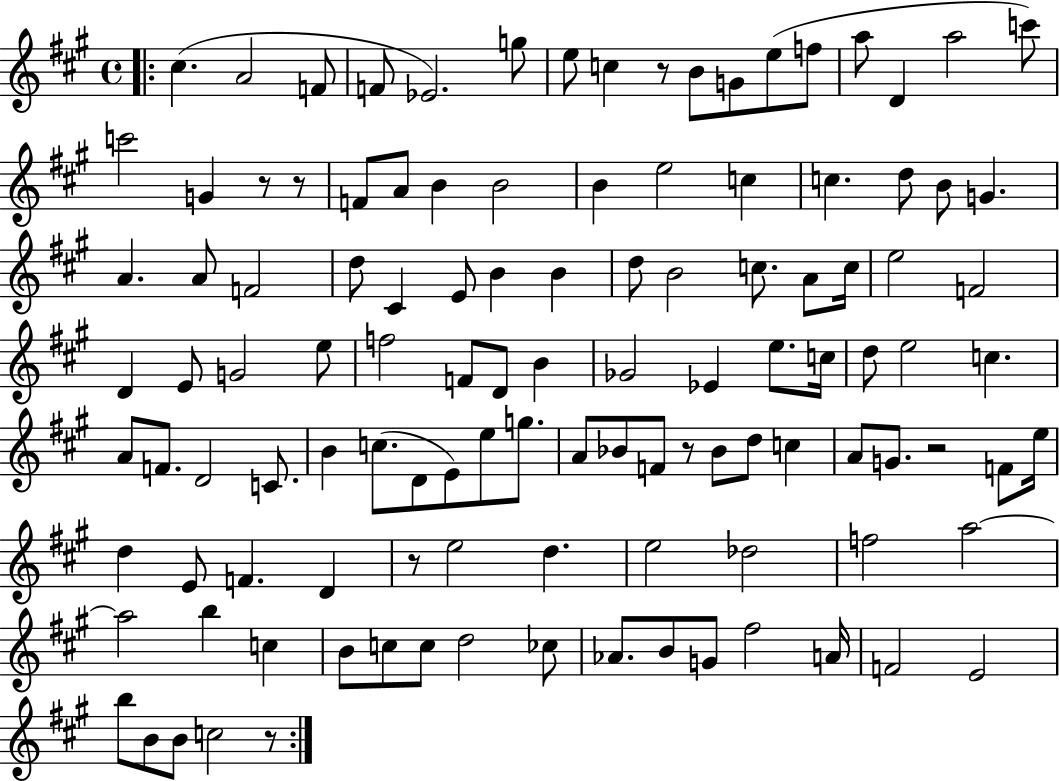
C#5/q. A4/h F4/e F4/e Eb4/h. G5/e E5/e C5/q R/e B4/e G4/e E5/e F5/e A5/e D4/q A5/h C6/e C6/h G4/q R/e R/e F4/e A4/e B4/q B4/h B4/q E5/h C5/q C5/q. D5/e B4/e G4/q. A4/q. A4/e F4/h D5/e C#4/q E4/e B4/q B4/q D5/e B4/h C5/e. A4/e C5/s E5/h F4/h D4/q E4/e G4/h E5/e F5/h F4/e D4/e B4/q Gb4/h Eb4/q E5/e. C5/s D5/e E5/h C5/q. A4/e F4/e. D4/h C4/e. B4/q C5/e. D4/e E4/e E5/e G5/e. A4/e Bb4/e F4/e R/e Bb4/e D5/e C5/q A4/e G4/e. R/h F4/e E5/s D5/q E4/e F4/q. D4/q R/e E5/h D5/q. E5/h Db5/h F5/h A5/h A5/h B5/q C5/q B4/e C5/e C5/e D5/h Cb5/e Ab4/e. B4/e G4/e F#5/h A4/s F4/h E4/h B5/e B4/e B4/e C5/h R/e